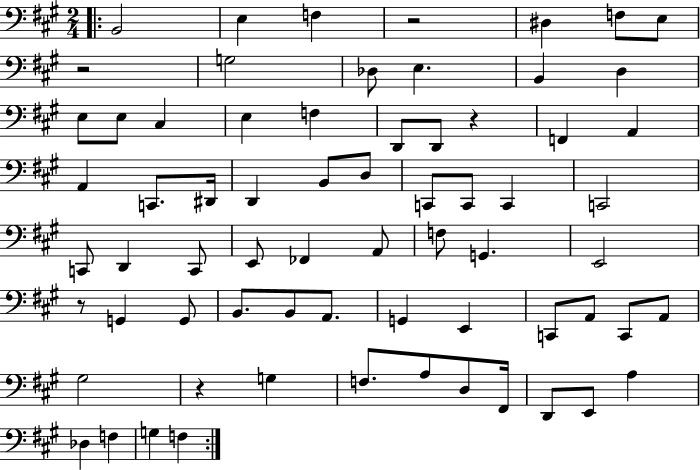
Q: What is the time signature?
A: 2/4